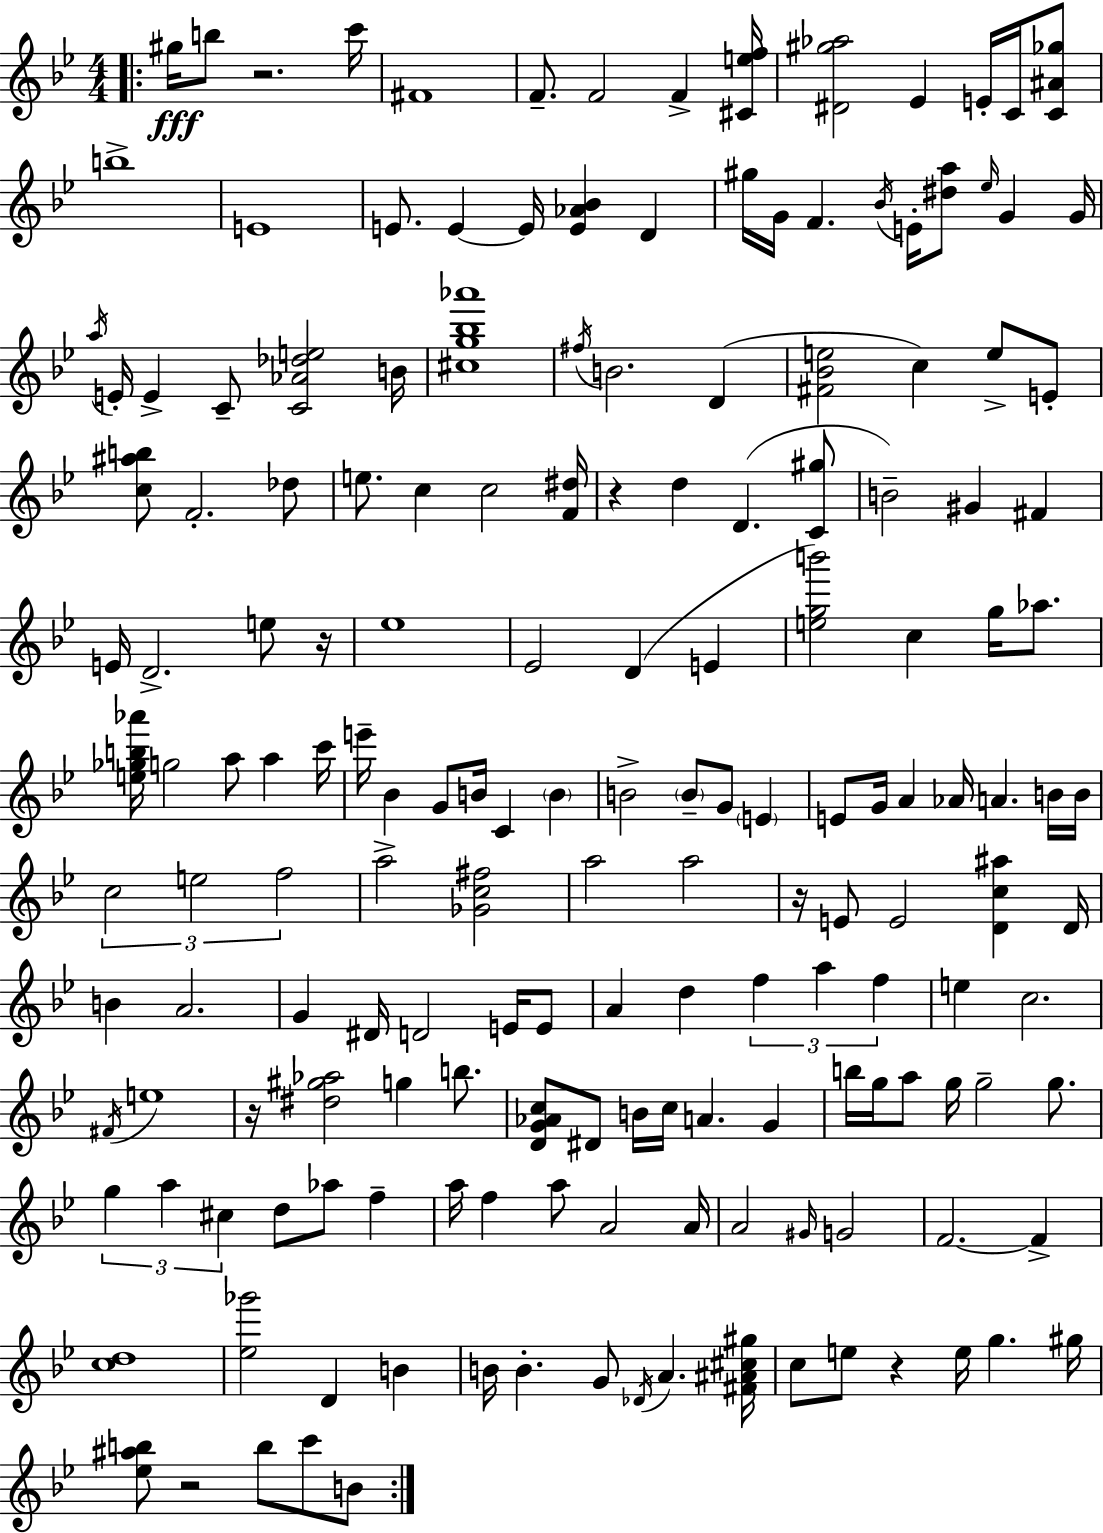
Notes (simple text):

G#5/s B5/e R/h. C6/s F#4/w F4/e. F4/h F4/q [C#4,E5,F5]/s [D#4,G#5,Ab5]/h Eb4/q E4/s C4/s [C4,A#4,Gb5]/e B5/w E4/w E4/e. E4/q E4/s [E4,Ab4,Bb4]/q D4/q G#5/s G4/s F4/q. {Bb4/s} E4/s [D#5,A5]/e {Eb5/s} G4/q G4/s {A5/s} E4/s E4/q C4/e [C4,Ab4,Db5,E5]/h B4/s [C#5,G5,Bb5,Ab6]/w {F#5/s} B4/h. D4/q [F#4,Bb4,E5]/h C5/q E5/e E4/e [C5,A#5,B5]/e F4/h. Db5/e E5/e. C5/q C5/h [F4,D#5]/s R/q D5/q D4/q. [C4,G#5]/e B4/h G#4/q F#4/q E4/s D4/h. E5/e R/s Eb5/w Eb4/h D4/q E4/q [E5,G5,B6]/h C5/q G5/s Ab5/e. [E5,Gb5,B5,Ab6]/s G5/h A5/e A5/q C6/s E6/s Bb4/q G4/e B4/s C4/q B4/q B4/h B4/e G4/e E4/q E4/e G4/s A4/q Ab4/s A4/q. B4/s B4/s 3(C5/h E5/h F5/h) A5/h [Gb4,C5,F#5]/h A5/h A5/h R/s E4/e E4/h [D4,C5,A#5]/q D4/s B4/q A4/h. G4/q D#4/s D4/h E4/s E4/e A4/q D5/q 3(F5/q A5/q F5/q) E5/q C5/h. {F#4/s} E5/w R/s [D#5,G#5,Ab5]/h G5/q B5/e. [D4,G4,Ab4,C5]/e D#4/e B4/s C5/s A4/q. G4/q B5/s G5/s A5/e G5/s G5/h G5/e. 3(G5/q A5/q C#5/q) D5/e Ab5/e F5/q A5/s F5/q A5/e A4/h A4/s A4/h {G#4/s} G4/h F4/h. F4/q [C5,D5]/w [Eb5,Gb6]/h D4/q B4/q B4/s B4/q. G4/e {Db4/s} A4/q. [F#4,A#4,C#5,G#5]/s C5/e E5/e R/q E5/s G5/q. G#5/s [Eb5,A#5,B5]/e R/h B5/e C6/e B4/e